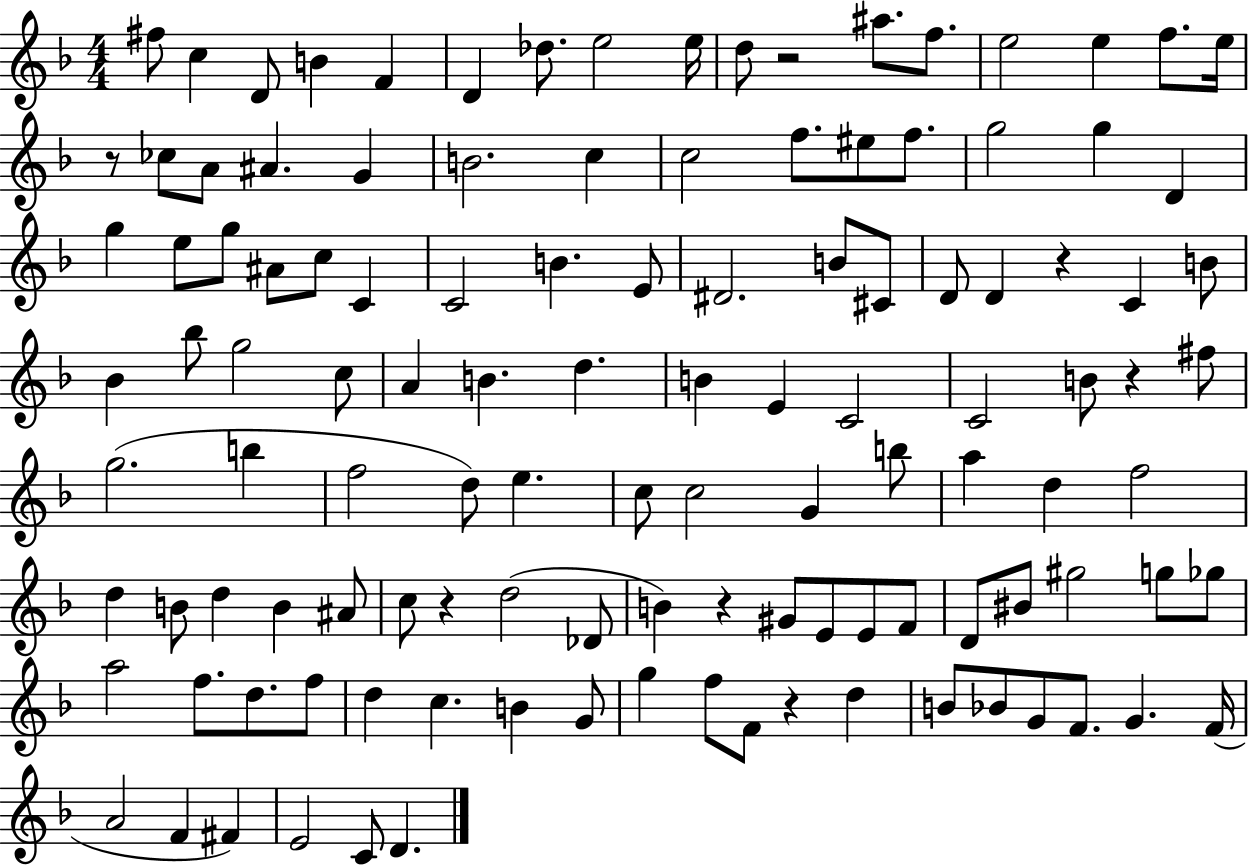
F#5/e C5/q D4/e B4/q F4/q D4/q Db5/e. E5/h E5/s D5/e R/h A#5/e. F5/e. E5/h E5/q F5/e. E5/s R/e Cb5/e A4/e A#4/q. G4/q B4/h. C5/q C5/h F5/e. E#5/e F5/e. G5/h G5/q D4/q G5/q E5/e G5/e A#4/e C5/e C4/q C4/h B4/q. E4/e D#4/h. B4/e C#4/e D4/e D4/q R/q C4/q B4/e Bb4/q Bb5/e G5/h C5/e A4/q B4/q. D5/q. B4/q E4/q C4/h C4/h B4/e R/q F#5/e G5/h. B5/q F5/h D5/e E5/q. C5/e C5/h G4/q B5/e A5/q D5/q F5/h D5/q B4/e D5/q B4/q A#4/e C5/e R/q D5/h Db4/e B4/q R/q G#4/e E4/e E4/e F4/e D4/e B#4/e G#5/h G5/e Gb5/e A5/h F5/e. D5/e. F5/e D5/q C5/q. B4/q G4/e G5/q F5/e F4/e R/q D5/q B4/e Bb4/e G4/e F4/e. G4/q. F4/s A4/h F4/q F#4/q E4/h C4/e D4/q.